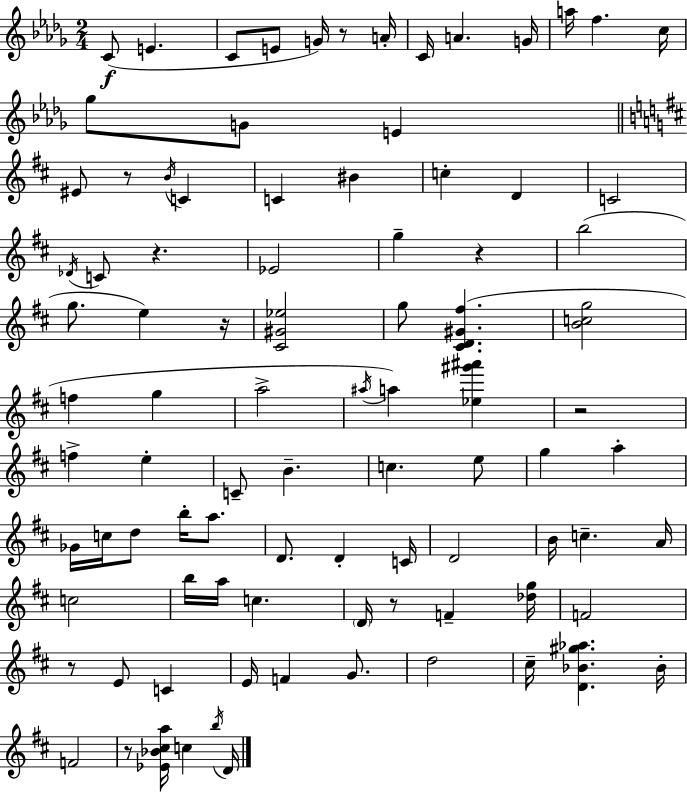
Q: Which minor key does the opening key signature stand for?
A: Bb minor